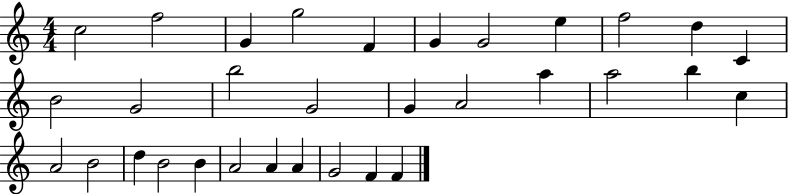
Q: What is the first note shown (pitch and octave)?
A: C5